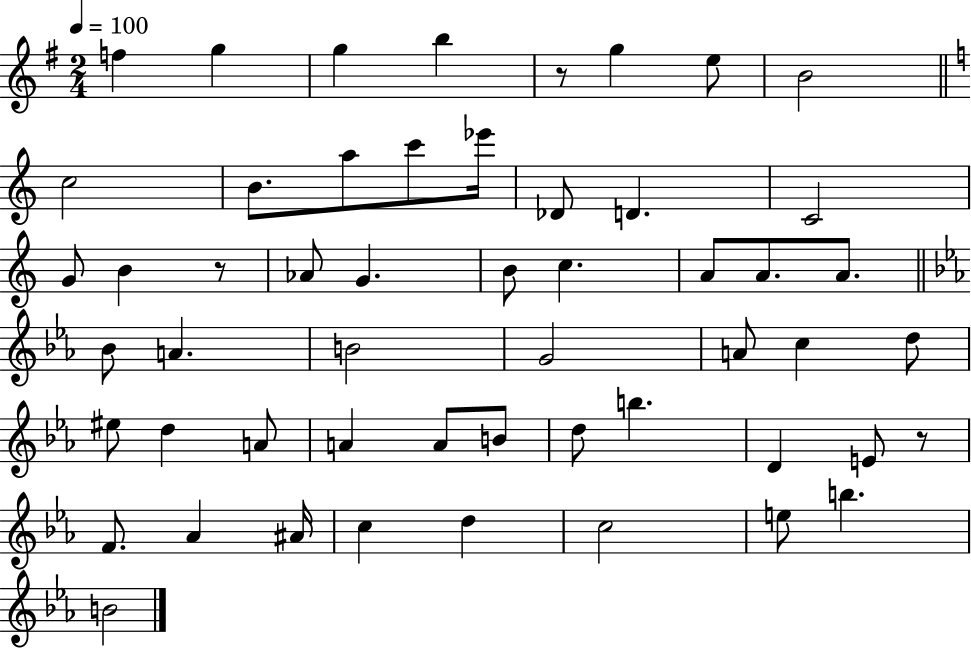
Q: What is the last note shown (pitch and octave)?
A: B4